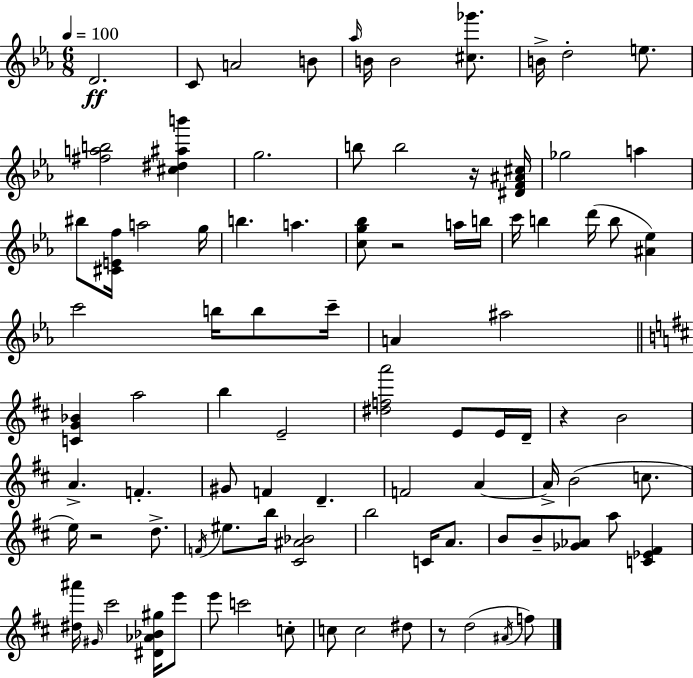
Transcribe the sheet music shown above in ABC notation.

X:1
T:
M:6/8
L:1/8
Q:1/4=100
K:Cm
!ff!D6 | C =A4 =B | {a/2} =B/2 =B4 [^c_g']3/2 | !accent!=B/2 .d4 =e3/2 |
[^f=a=b]4 [^c^d^a=b']2 | g6 | =b =b4 z/2 [^DF^A^c]/2 | _g4 =a2 |
^b [^C=Ef]/2 =a4 g/2 | =b3 =a3 | [cgb] z4 =a/2 =b/2 | c'/2 =b2 (d'/2 =b [^Ae]2) |
c'4 =b/2 =b !tenuto!c'/2 | =A2 ^a4 ||
K:D
[=CG_B]2 a4 | b2 !tenuto!E4 | [^d=fa']4 E E/2 !tenuto!=D/2 | z2 B4 |
!accent!A3 .=F3 | ^G =F2 !tenuto!D3 | =F4 A2- | !accent!A/2 (B4 =c3/2 |
e/2) z4 !accent!d3/2 | {/=F/2} ^e3/2 b/2 [C^A_B]4 | b4 =C/2 A3/2 | B !tenuto!B [_G_A] =a [=C_EF]2 |
[^d^a']/2 {^G/2} c'4 [^D_A_B^g]/2 e' | e' =c'4 .=c | =c =c4 ^d | z (d4 {/^A/2} =f) |]